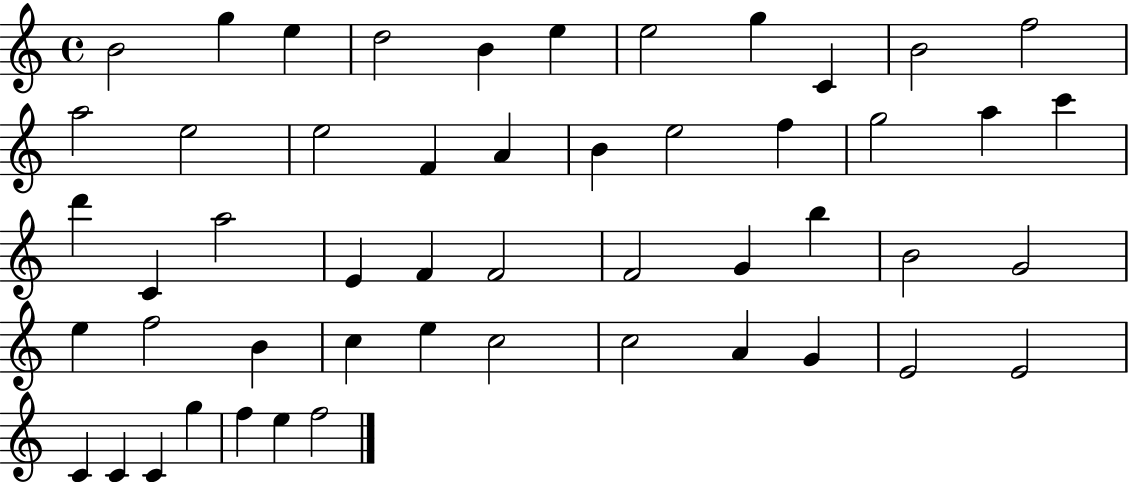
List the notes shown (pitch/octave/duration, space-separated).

B4/h G5/q E5/q D5/h B4/q E5/q E5/h G5/q C4/q B4/h F5/h A5/h E5/h E5/h F4/q A4/q B4/q E5/h F5/q G5/h A5/q C6/q D6/q C4/q A5/h E4/q F4/q F4/h F4/h G4/q B5/q B4/h G4/h E5/q F5/h B4/q C5/q E5/q C5/h C5/h A4/q G4/q E4/h E4/h C4/q C4/q C4/q G5/q F5/q E5/q F5/h